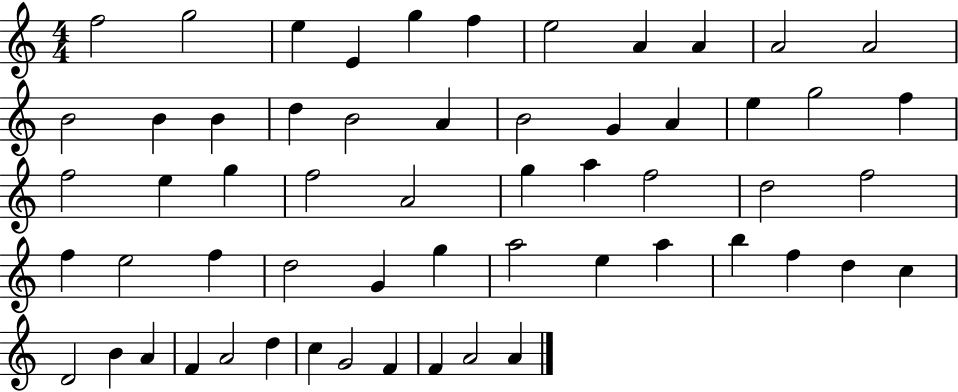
{
  \clef treble
  \numericTimeSignature
  \time 4/4
  \key c \major
  f''2 g''2 | e''4 e'4 g''4 f''4 | e''2 a'4 a'4 | a'2 a'2 | \break b'2 b'4 b'4 | d''4 b'2 a'4 | b'2 g'4 a'4 | e''4 g''2 f''4 | \break f''2 e''4 g''4 | f''2 a'2 | g''4 a''4 f''2 | d''2 f''2 | \break f''4 e''2 f''4 | d''2 g'4 g''4 | a''2 e''4 a''4 | b''4 f''4 d''4 c''4 | \break d'2 b'4 a'4 | f'4 a'2 d''4 | c''4 g'2 f'4 | f'4 a'2 a'4 | \break \bar "|."
}